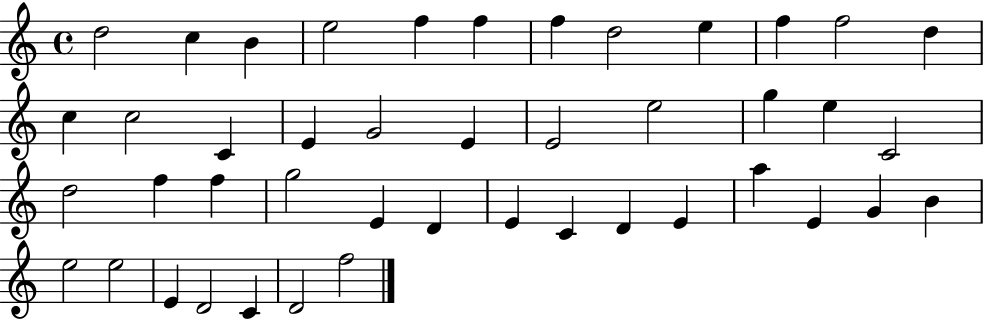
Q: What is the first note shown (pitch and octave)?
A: D5